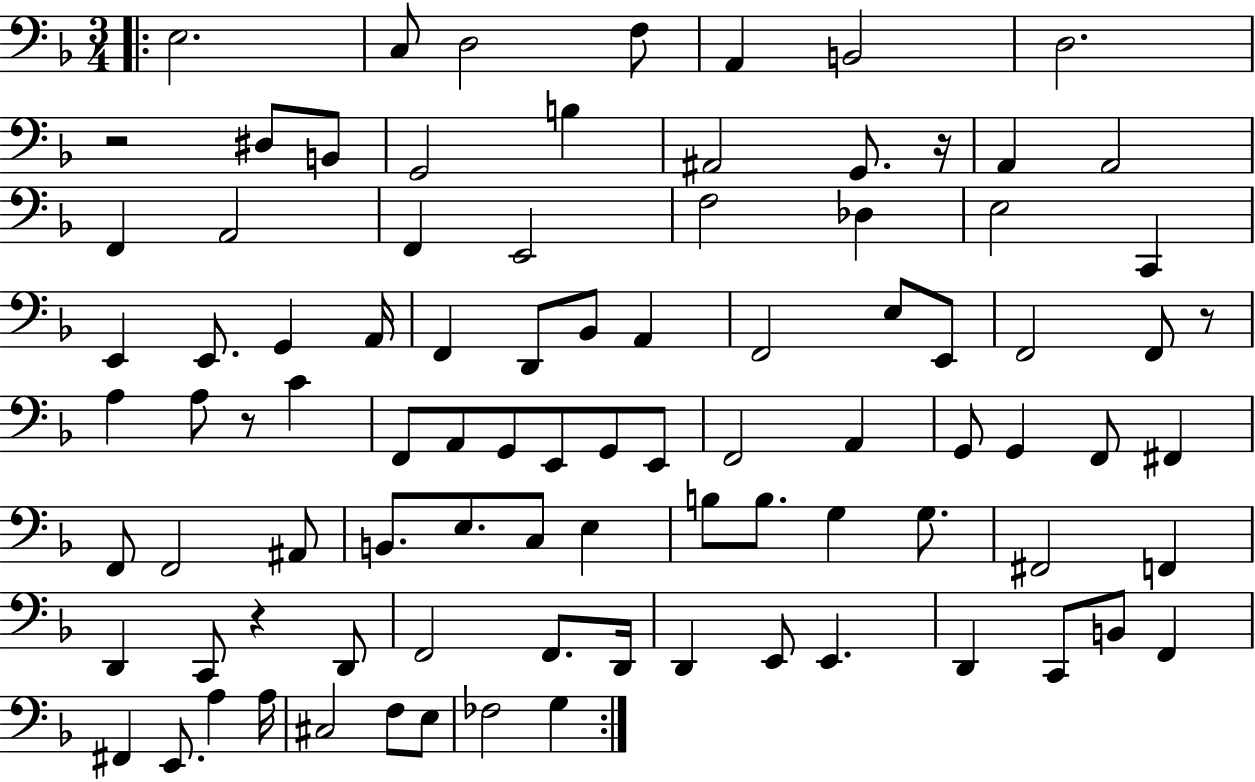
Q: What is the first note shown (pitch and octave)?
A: E3